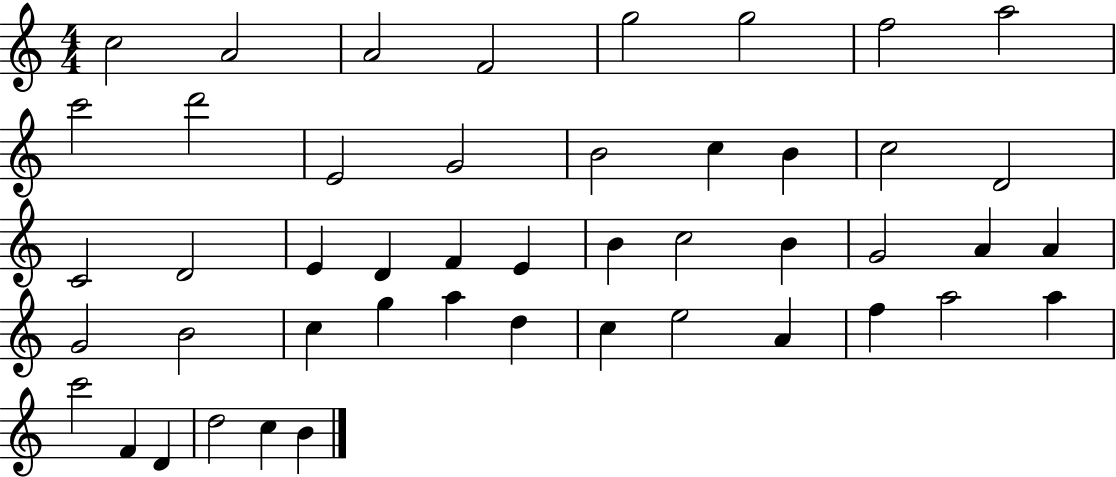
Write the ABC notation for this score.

X:1
T:
M:4/4
L:1/8
K:C
c4 A4 | A4 F4 | g4 g4 | f4 a4 |
c'4 d'4 | E4 G4 | B4 c2 B2 | c4 D4 |
C4 D4 | E2 D2 F2 E2 | B2 c4 B2 | G4 A2 A2 |
G4 B4 | c2 g2 a2 d2 | c2 e4 A2 | f2 a4 a2 |
c'4 F2 D2 | d4 c2 B2 |]